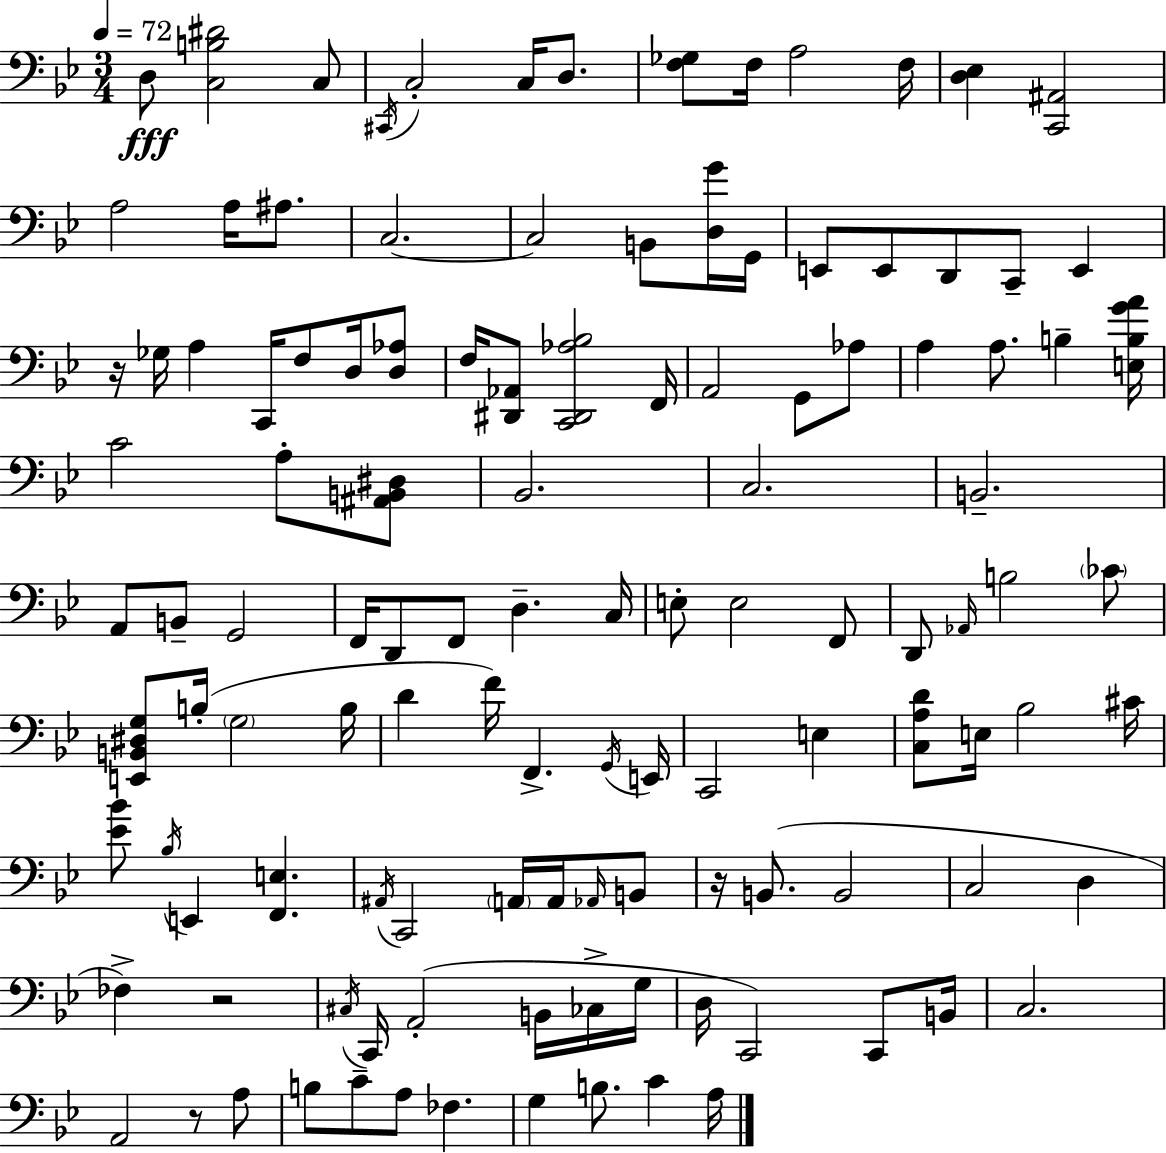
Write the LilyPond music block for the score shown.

{
  \clef bass
  \numericTimeSignature
  \time 3/4
  \key g \minor
  \tempo 4 = 72
  d8\fff <c b dis'>2 c8 | \acciaccatura { cis,16 } c2-. c16 d8. | <f ges>8 f16 a2 f16 | <d ees>4 <c, ais,>2 | \break a2 a16 ais8. | c2.~ | c2 b,8 <d g'>16 g,16 | e,8 e,8 d,8 c,8-- e,4 | \break r16 ges16 a4 c,16 f8 d16 <d aes>8 | f16 <dis, aes,>8 <c, dis, aes bes>2 f,16 | a,2 g,8 aes8 | a4 a8. b4-- <e b g' a'>16 | \break c'2 a8-. <ais, b, dis>8 | bes,2. | c2. | b,2.-- | \break a,8 b,8-- g,2 | f,16 d,8 f,8 d4.-- c16 | e8-. e2 f,8 | d,8 \grace { aes,16 } b2 \parenthesize ces'8 | \break <e, b, dis g>8 b16-.( \parenthesize g2 b16 | d'4 f'16) f,4.-> \acciaccatura { g,16 } e,16 | c,2 e4 | <c a d'>8 e16 bes2 cis'16 | \break <ees' bes'>8 \acciaccatura { bes16 } e,4 <f, e>4. | \acciaccatura { ais,16 } c,2 \parenthesize a,16 a,16 \grace { aes,16 } b,8 | r16 b,8.( b,2 | c2 d4 | \break fes4->) r2 | \acciaccatura { cis16 } c,16 a,2-.( b,16 ces16-> g16 | d16 c,2) c,8 b,16 | c2. | \break a,2 r8 a8 | b8 c'8-- a8 fes4. | g4 b8. c'4 a16 | \bar "|."
}